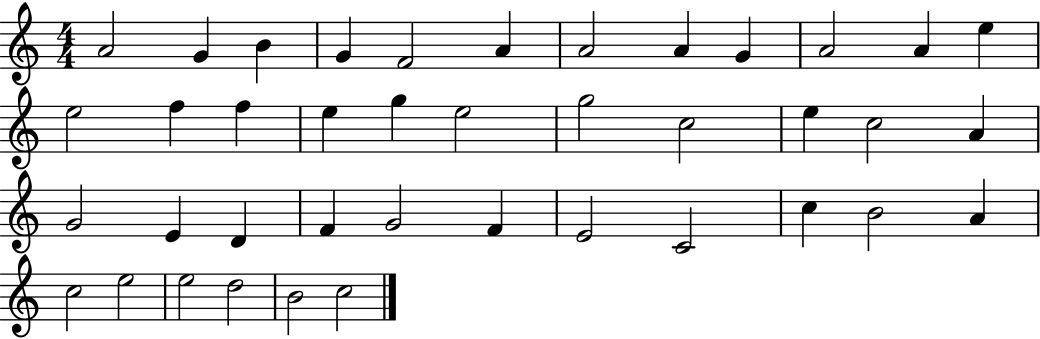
X:1
T:
M:4/4
L:1/8
K:C
A4 G2 B2 | G2 F4 A2 | A4 A2 G2 | A4 A2 e2 |
e4 f2 f2 | e2 g2 e4 | g4 c4 | e2 c4 A2 |
G4 E2 D2 | F2 G4 F2 | E4 C4 | c2 B4 A2 |
c4 e4 | e4 d4 | B4 c4 |]